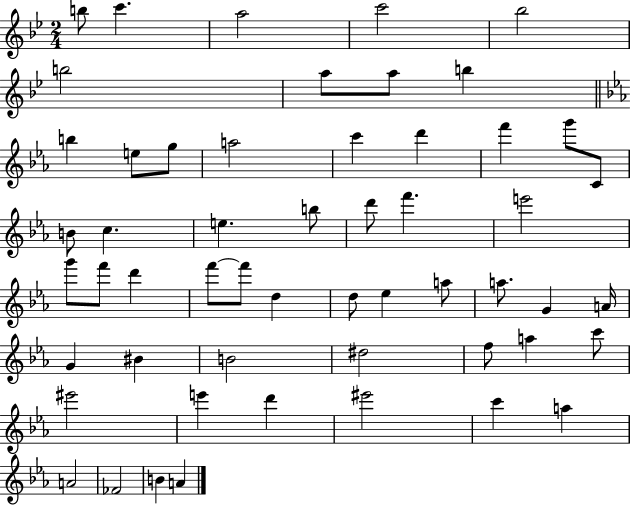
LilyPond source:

{
  \clef treble
  \numericTimeSignature
  \time 2/4
  \key bes \major
  b''8 c'''4. | a''2 | c'''2 | bes''2 | \break b''2 | a''8 a''8 b''4 | \bar "||" \break \key ees \major b''4 e''8 g''8 | a''2 | c'''4 d'''4 | f'''4 g'''8 c'8 | \break b'8 c''4. | e''4. b''8 | d'''8 f'''4. | e'''2 | \break g'''8 f'''8 d'''4 | f'''8~ f'''8 d''4 | d''8 ees''4 a''8 | a''8. g'4 a'16 | \break g'4 bis'4 | b'2 | dis''2 | f''8 a''4 c'''8 | \break eis'''2 | e'''4 d'''4 | eis'''2 | c'''4 a''4 | \break a'2 | fes'2 | b'4 a'4 | \bar "|."
}